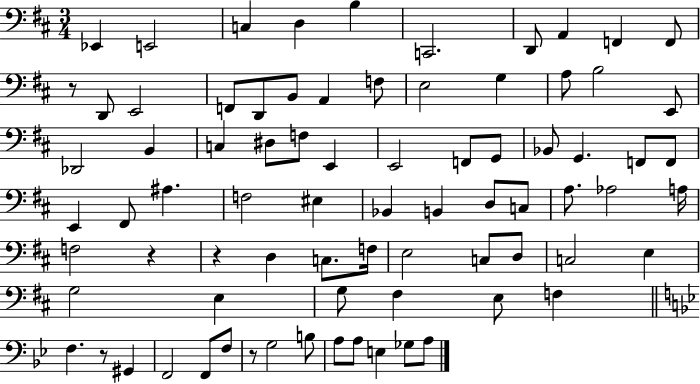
{
  \clef bass
  \numericTimeSignature
  \time 3/4
  \key d \major
  ees,4 e,2 | c4 d4 b4 | c,2. | d,8 a,4 f,4 f,8 | \break r8 d,8 e,2 | f,8 d,8 b,8 a,4 f8 | e2 g4 | a8 b2 e,8 | \break des,2 b,4 | c4 dis8 f8 e,4 | e,2 f,8 g,8 | bes,8 g,4. f,8 f,8 | \break e,4 fis,8 ais4. | f2 eis4 | bes,4 b,4 d8 c8 | a8. aes2 a16 | \break f2 r4 | r4 d4 c8. f16 | e2 c8 d8 | c2 e4 | \break g2 e4 | g8 fis4 e8 f4 | \bar "||" \break \key bes \major f4. r8 gis,4 | f,2 f,8 f8 | r8 g2 b8 | a8 a8 e4 ges8 a8 | \break \bar "|."
}